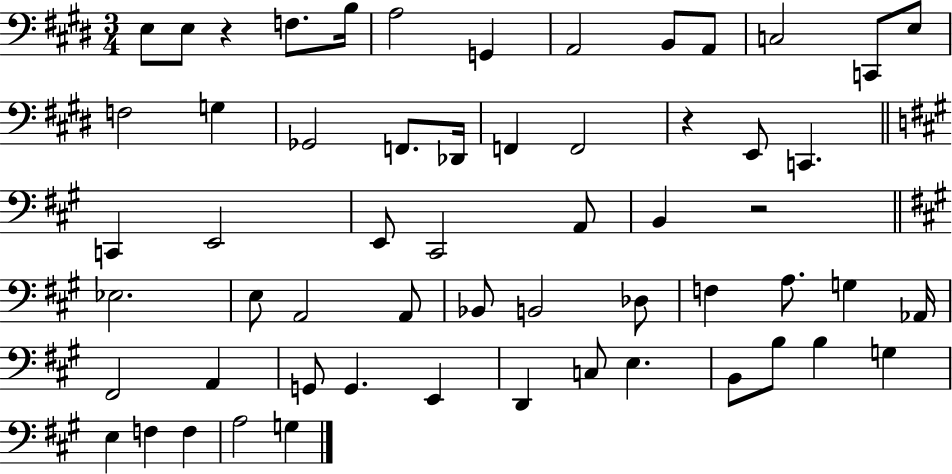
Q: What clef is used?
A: bass